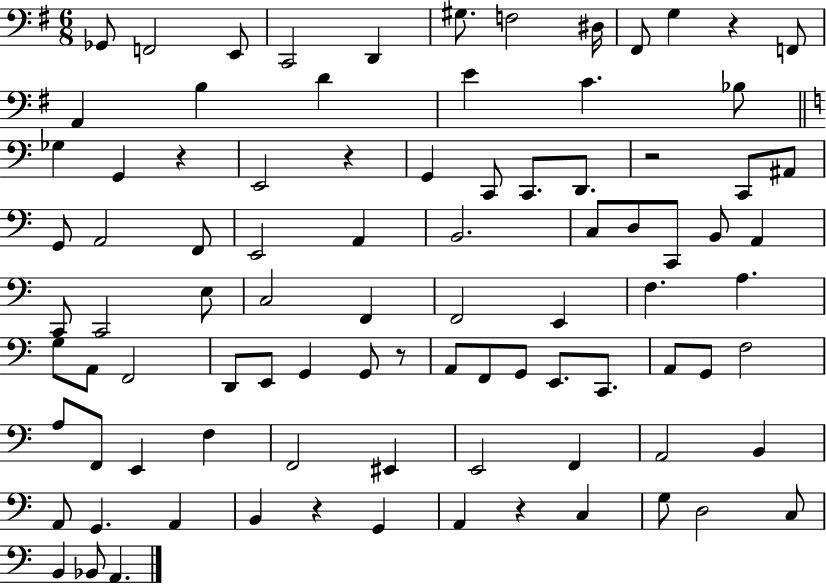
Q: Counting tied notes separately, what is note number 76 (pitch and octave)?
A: G2